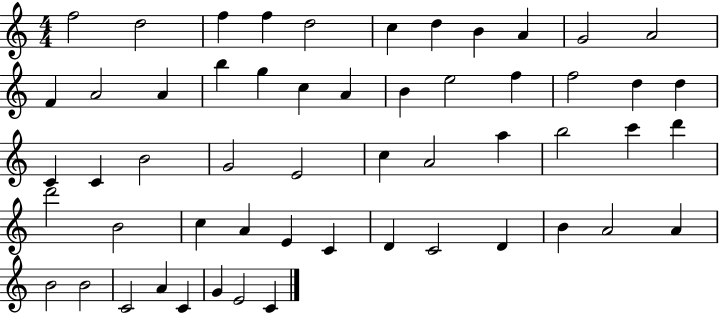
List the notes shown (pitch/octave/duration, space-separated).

F5/h D5/h F5/q F5/q D5/h C5/q D5/q B4/q A4/q G4/h A4/h F4/q A4/h A4/q B5/q G5/q C5/q A4/q B4/q E5/h F5/q F5/h D5/q D5/q C4/q C4/q B4/h G4/h E4/h C5/q A4/h A5/q B5/h C6/q D6/q D6/h B4/h C5/q A4/q E4/q C4/q D4/q C4/h D4/q B4/q A4/h A4/q B4/h B4/h C4/h A4/q C4/q G4/q E4/h C4/q